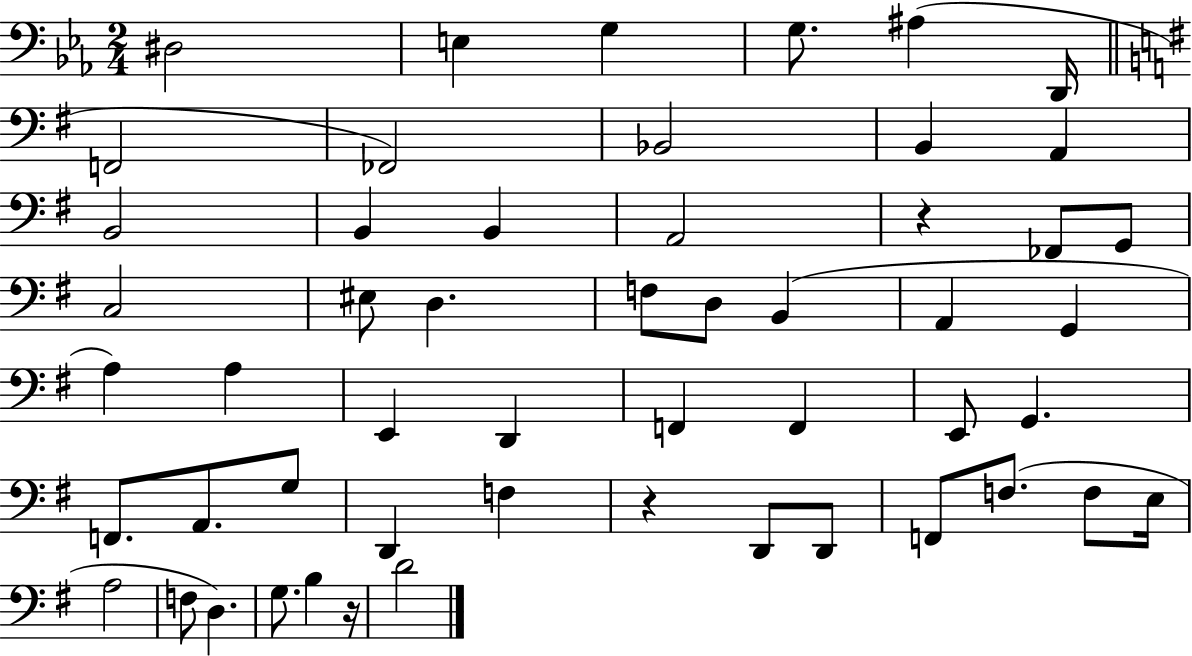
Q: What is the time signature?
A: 2/4